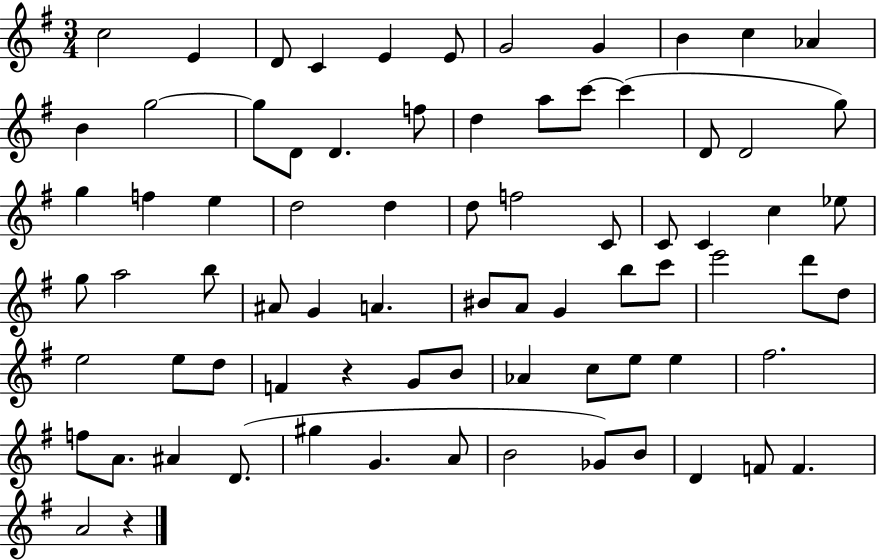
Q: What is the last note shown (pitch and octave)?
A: A4